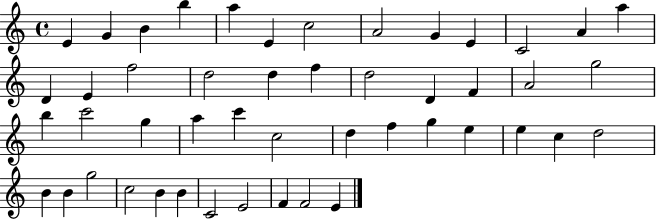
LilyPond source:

{
  \clef treble
  \time 4/4
  \defaultTimeSignature
  \key c \major
  e'4 g'4 b'4 b''4 | a''4 e'4 c''2 | a'2 g'4 e'4 | c'2 a'4 a''4 | \break d'4 e'4 f''2 | d''2 d''4 f''4 | d''2 d'4 f'4 | a'2 g''2 | \break b''4 c'''2 g''4 | a''4 c'''4 c''2 | d''4 f''4 g''4 e''4 | e''4 c''4 d''2 | \break b'4 b'4 g''2 | c''2 b'4 b'4 | c'2 e'2 | f'4 f'2 e'4 | \break \bar "|."
}